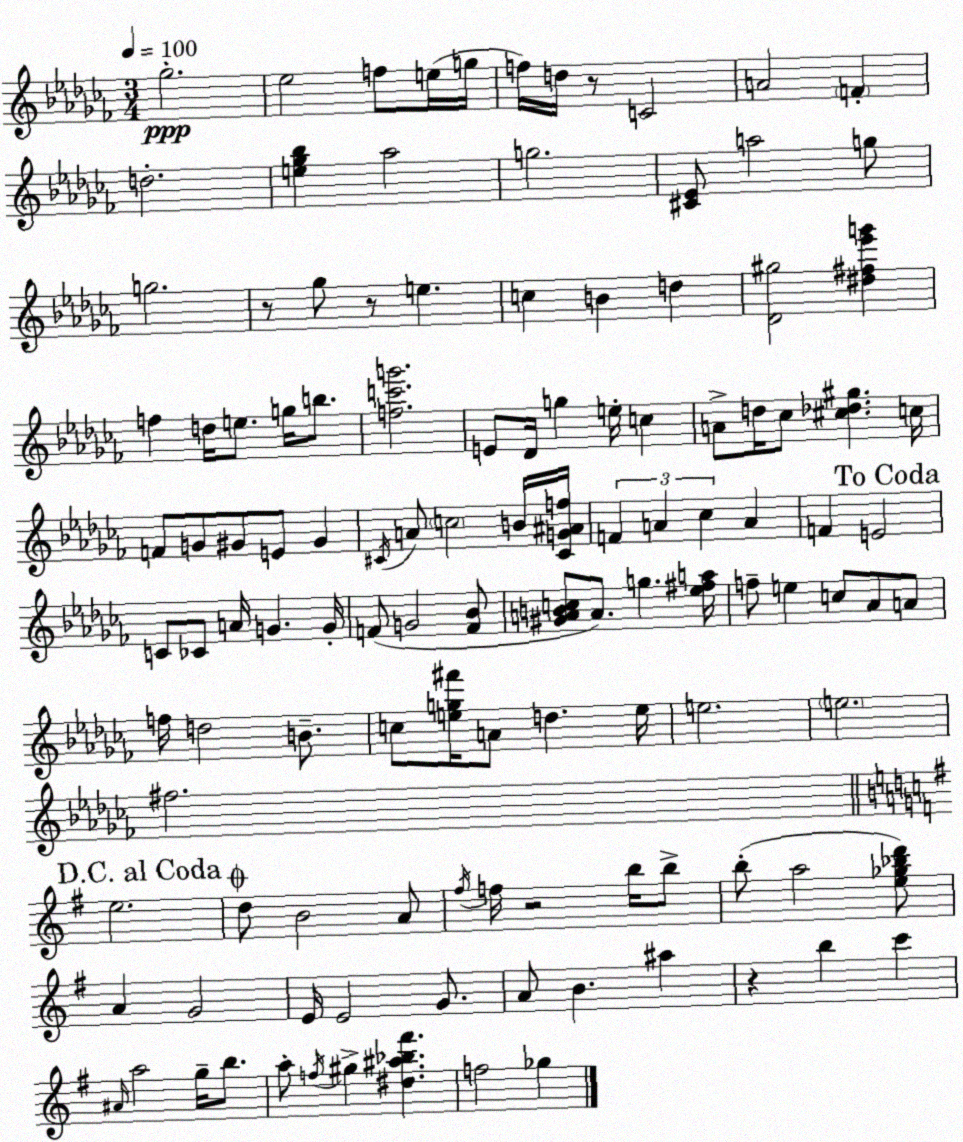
X:1
T:
M:3/4
L:1/8
Q:1/4=100
K:Abm
!ppp!.g6 | e4 =f (=e/2 =g/2 | =f/2) =d/2 z =C4 | =A4 .=F2 |
.=d6 | [=egb]2 a4 | =g6 | [^CE] =a4 =g |
=g6 | z g z =e3 | =c2 =B2 =d2 | [D^g]4 [^d^fe'=g']2 |
=f2 =d/2 =e3/2 =g/2 =b3/2 | [=f=c'=g']6 | =E D/2 =g2 .=e/2 =c2 | !accent!=A =d/2 c [^c_d^g]3 =c/2 |
=F =G ^G =E ^G2 | {/^C/2} =A =c4 =B/2 [^C=G^A=f]/2 | (3=F2 =A2 c2 =A2 | =F2 =E4 "^To Coda"|
=C _C =A/2 =G3 .=G/2 | (=F =G4 [=FB] | [^G=A=B=c] =A3/2) =g3 [e^f=a]/2 | !tenuto!=f =e2 =c A =A |
=f/2 =d4 !tenuto!=B3/2 | =c [=e=g^f']/2 =A =d3 =e/2 | =e6 | =e6 |
^f6 ||
K:G
e6 "^D.C. al Coda"| !coda!d B4 A | {/f/2} =f/2 z4 b/2 !accent!b | (.b a4 [e_g_bd']) |
A2 G4 | E/2 E4 G3/2 | A B3 ^a2 | z2 b2 c'2 |
{^A/2} =a4 !tenuto!g/2 b3/2 | .a {/=f/2} !accent!^g2 [^d^a_b^f']3 | =f4 _g2 |]